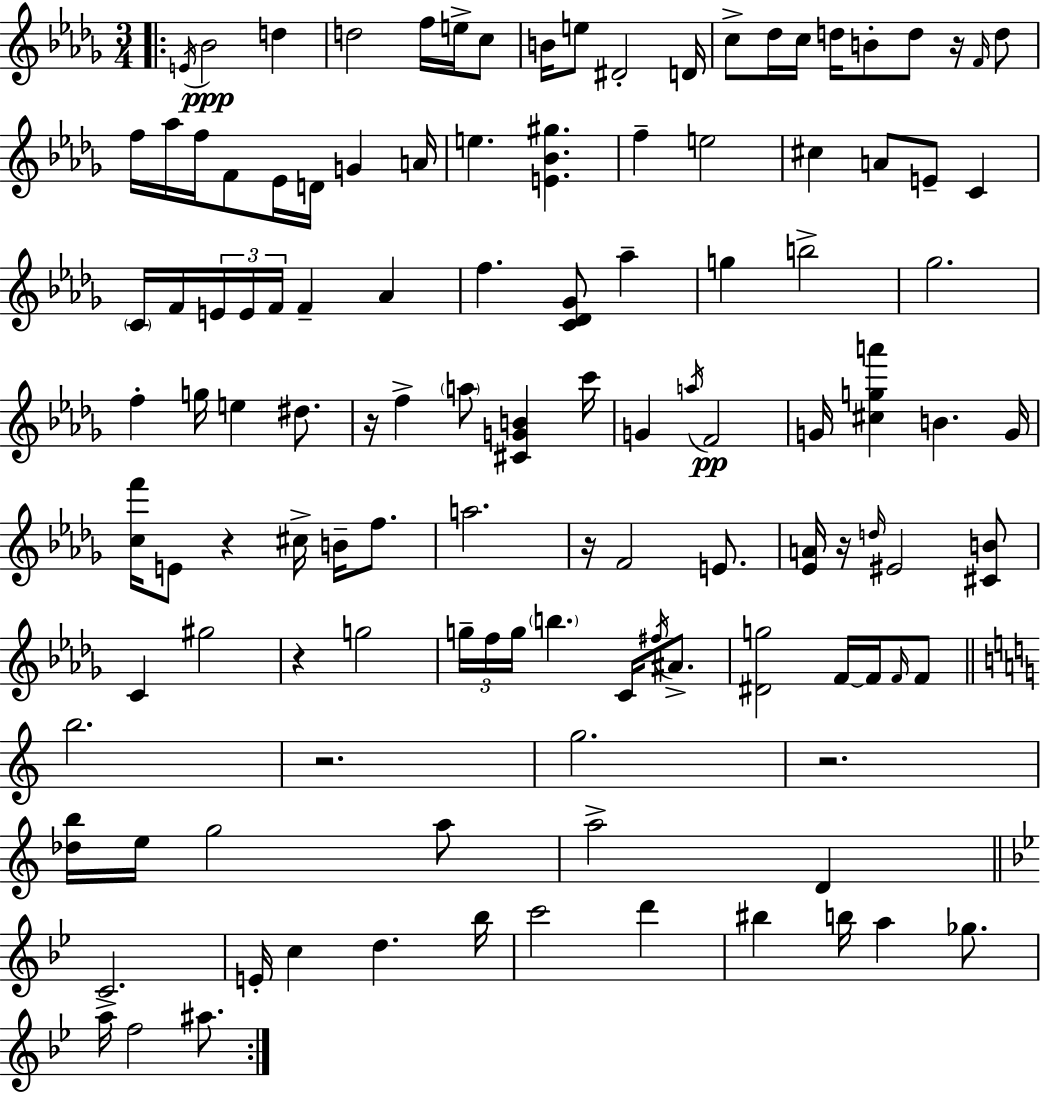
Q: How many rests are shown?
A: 8